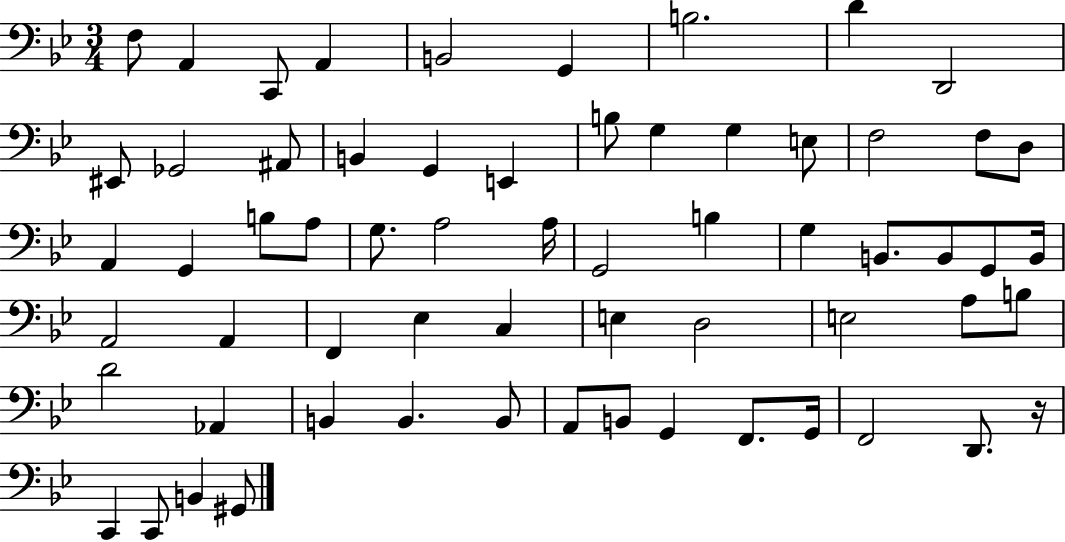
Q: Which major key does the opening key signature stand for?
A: Bb major